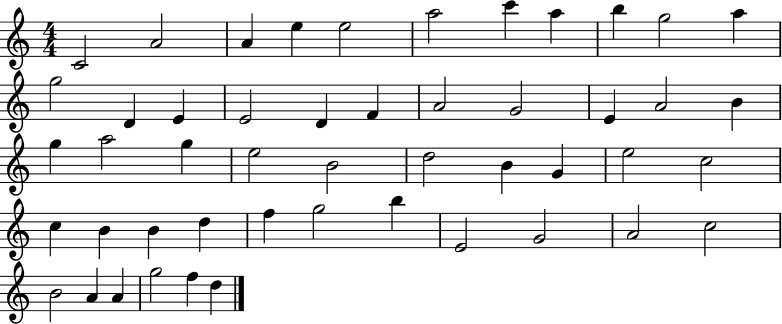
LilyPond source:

{
  \clef treble
  \numericTimeSignature
  \time 4/4
  \key c \major
  c'2 a'2 | a'4 e''4 e''2 | a''2 c'''4 a''4 | b''4 g''2 a''4 | \break g''2 d'4 e'4 | e'2 d'4 f'4 | a'2 g'2 | e'4 a'2 b'4 | \break g''4 a''2 g''4 | e''2 b'2 | d''2 b'4 g'4 | e''2 c''2 | \break c''4 b'4 b'4 d''4 | f''4 g''2 b''4 | e'2 g'2 | a'2 c''2 | \break b'2 a'4 a'4 | g''2 f''4 d''4 | \bar "|."
}